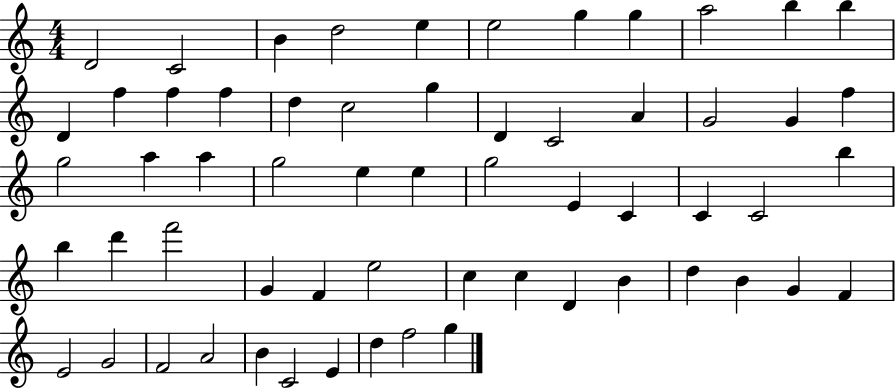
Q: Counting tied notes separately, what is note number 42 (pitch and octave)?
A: E5